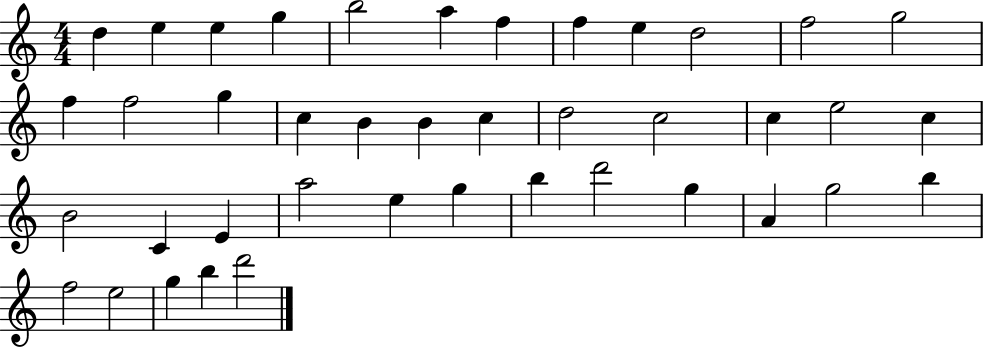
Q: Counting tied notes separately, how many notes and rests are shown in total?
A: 41